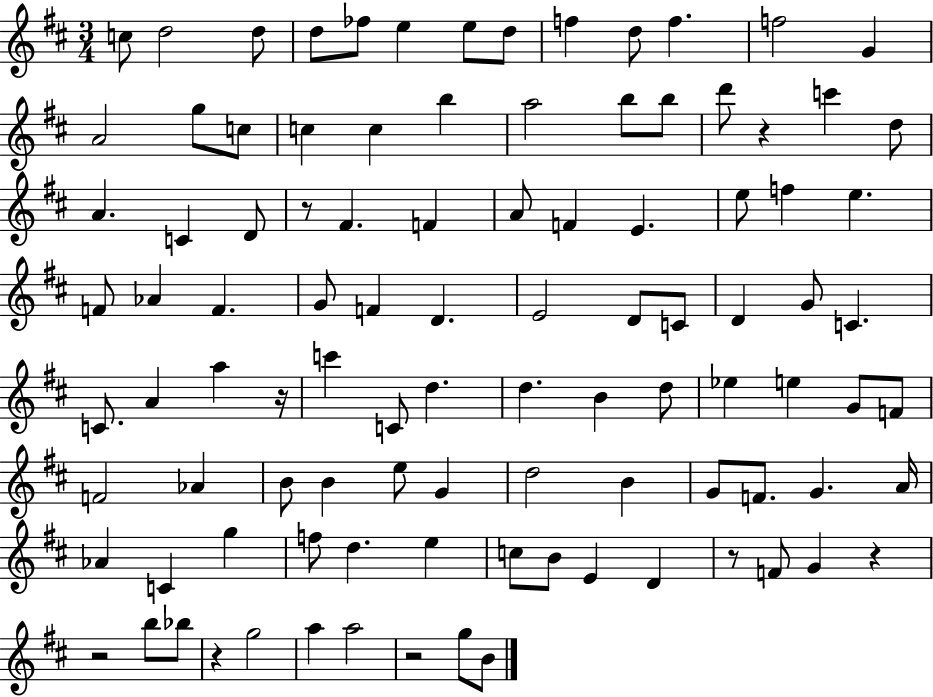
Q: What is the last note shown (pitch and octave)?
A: B4